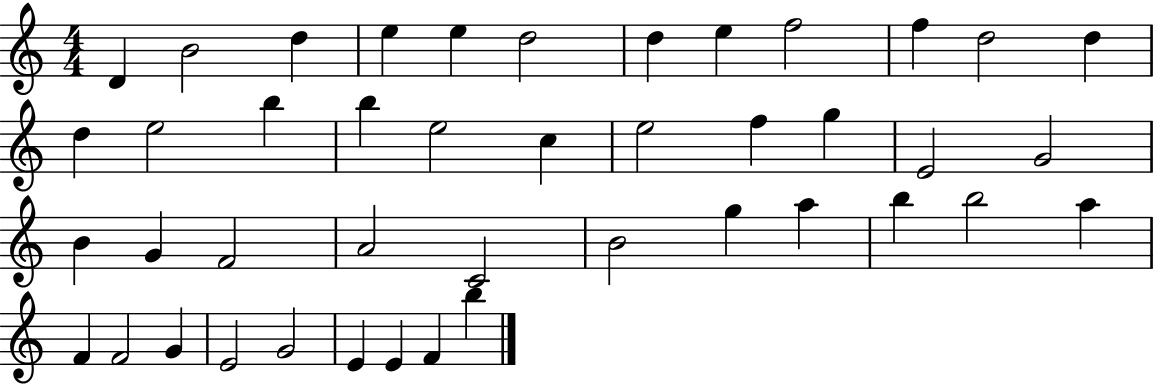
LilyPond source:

{
  \clef treble
  \numericTimeSignature
  \time 4/4
  \key c \major
  d'4 b'2 d''4 | e''4 e''4 d''2 | d''4 e''4 f''2 | f''4 d''2 d''4 | \break d''4 e''2 b''4 | b''4 e''2 c''4 | e''2 f''4 g''4 | e'2 g'2 | \break b'4 g'4 f'2 | a'2 c'2 | b'2 g''4 a''4 | b''4 b''2 a''4 | \break f'4 f'2 g'4 | e'2 g'2 | e'4 e'4 f'4 b''4 | \bar "|."
}